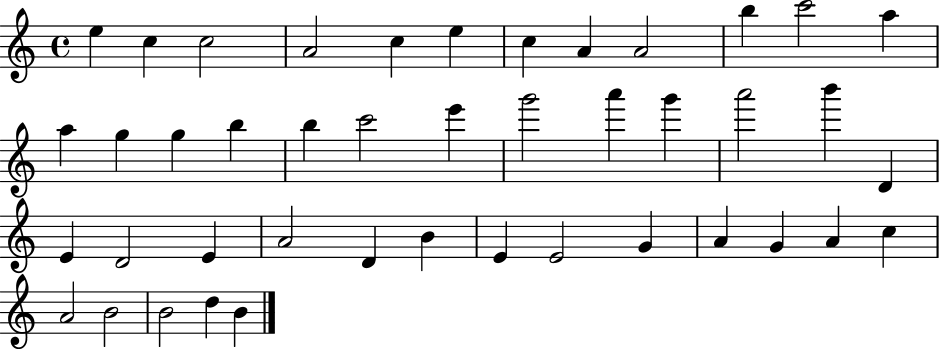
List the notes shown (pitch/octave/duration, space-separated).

E5/q C5/q C5/h A4/h C5/q E5/q C5/q A4/q A4/h B5/q C6/h A5/q A5/q G5/q G5/q B5/q B5/q C6/h E6/q G6/h A6/q G6/q A6/h B6/q D4/q E4/q D4/h E4/q A4/h D4/q B4/q E4/q E4/h G4/q A4/q G4/q A4/q C5/q A4/h B4/h B4/h D5/q B4/q